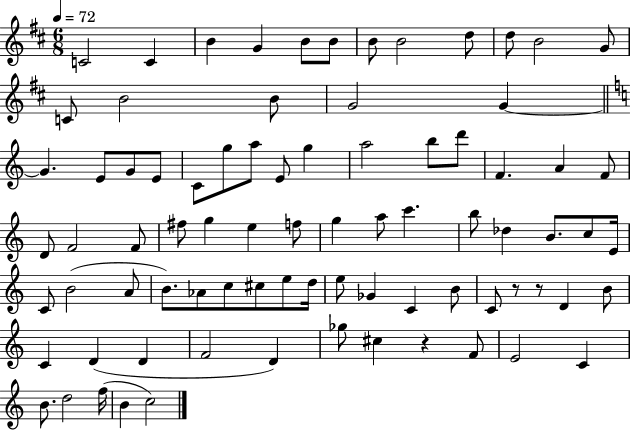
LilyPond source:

{
  \clef treble
  \numericTimeSignature
  \time 6/8
  \key d \major
  \tempo 4 = 72
  c'2 c'4 | b'4 g'4 b'8 b'8 | b'8 b'2 d''8 | d''8 b'2 g'8 | \break c'8 b'2 b'8 | g'2 g'4~ | \bar "||" \break \key c \major g'4. e'8 g'8 e'8 | c'8 g''8 a''8 e'8 g''4 | a''2 b''8 d'''8 | f'4. a'4 f'8 | \break d'8 f'2 f'8 | fis''8 g''4 e''4 f''8 | g''4 a''8 c'''4. | b''8 des''4 b'8. c''8 e'16 | \break c'8 b'2( a'8 | b'8.) aes'8 c''8 cis''8 e''8 d''16 | e''8 ges'4 c'4 b'8 | c'8 r8 r8 d'4 b'8 | \break c'4 d'4( d'4 | f'2 d'4) | ges''8 cis''4 r4 f'8 | e'2 c'4 | \break b'8. d''2 f''16( | b'4 c''2) | \bar "|."
}